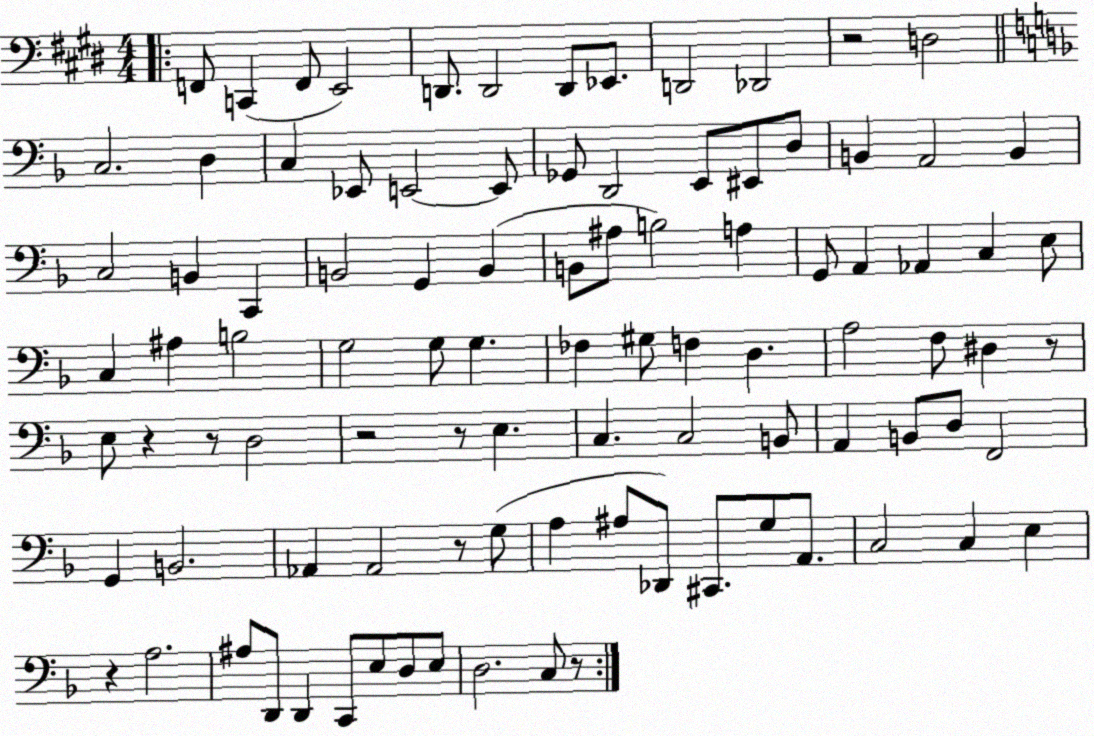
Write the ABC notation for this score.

X:1
T:
M:4/4
L:1/8
K:E clef=bass
|: =F,, (=C,,2 =F,, E,,4) | =D,,3/2 =D,,4 =D,, _E,,3/2 | =D,,4 _D,,4 | z4 =D,4 ||
K:F clef=bass
C,6 D,2 | C,2 _E,, =E,,4- =E,, | _G,, D,,4 E,, ^E,, D, | =B,,2 A,,4 =B,,2 |
C,4 =B,,2 C,,2 | =B,,4 G,,2 (=B,,2 | =B,, ^A, =B,4) =A,2 | G,, A,,2 _A,,2 C,2 E, |
C,2 ^A,2 =B,4 | G,4 G, G,3 | _F,2 ^G, =F,2 D,3 | A,4 F, ^D,2 z |
E, z2 z D,4 | z4 z E,3 | C,3 C,4 =B,, | A,,2 =B,, D, F,,4 |
G,,2 =B,,6 | _A,,2 _A,,4 z (G, | A,2 ^A, _D,,) ^C,,3/2 G, =A,,3/2 | C,4 C,2 E,2 |
z2 A,6 | ^A, D,, D,,2 C,, E, D, E, | D,6 C, z :|